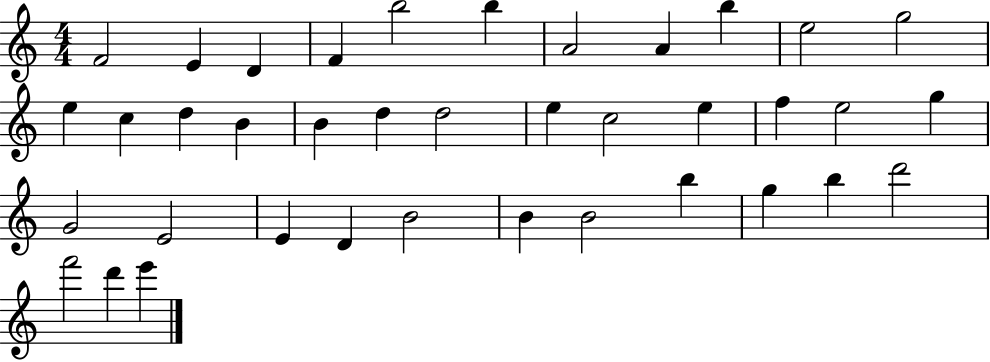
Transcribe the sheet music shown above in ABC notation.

X:1
T:
M:4/4
L:1/8
K:C
F4 E2 D2 | F2 b4 b2 | A4 A2 b2 | e4 g4 |
e2 c2 d2 B2 | B2 d2 d4 | e2 c4 e2 | f2 e4 g2 |
G4 E4 | E2 D2 B4 | B2 B4 b2 | g2 b2 d'4 |
f'4 d'2 e'2 |]